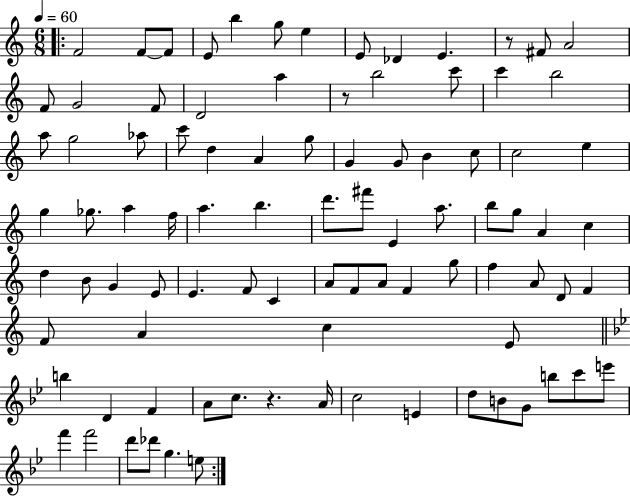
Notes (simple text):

F4/h F4/e F4/e E4/e B5/q G5/e E5/q E4/e Db4/q E4/q. R/e F#4/e A4/h F4/e G4/h F4/e D4/h A5/q R/e B5/h C6/e C6/q B5/h A5/e G5/h Ab5/e C6/e D5/q A4/q G5/e G4/q G4/e B4/q C5/e C5/h E5/q G5/q Gb5/e. A5/q F5/s A5/q. B5/q. D6/e. F#6/e E4/q A5/e. B5/e G5/e A4/q C5/q D5/q B4/e G4/q E4/e E4/q. F4/e C4/q A4/e F4/e A4/e F4/q G5/e F5/q A4/e D4/e F4/q F4/e A4/q C5/q E4/e B5/q D4/q F4/q A4/e C5/e. R/q. A4/s C5/h E4/q D5/e B4/e G4/e B5/e C6/e E6/e F6/q F6/h D6/e Db6/e G5/q. E5/e